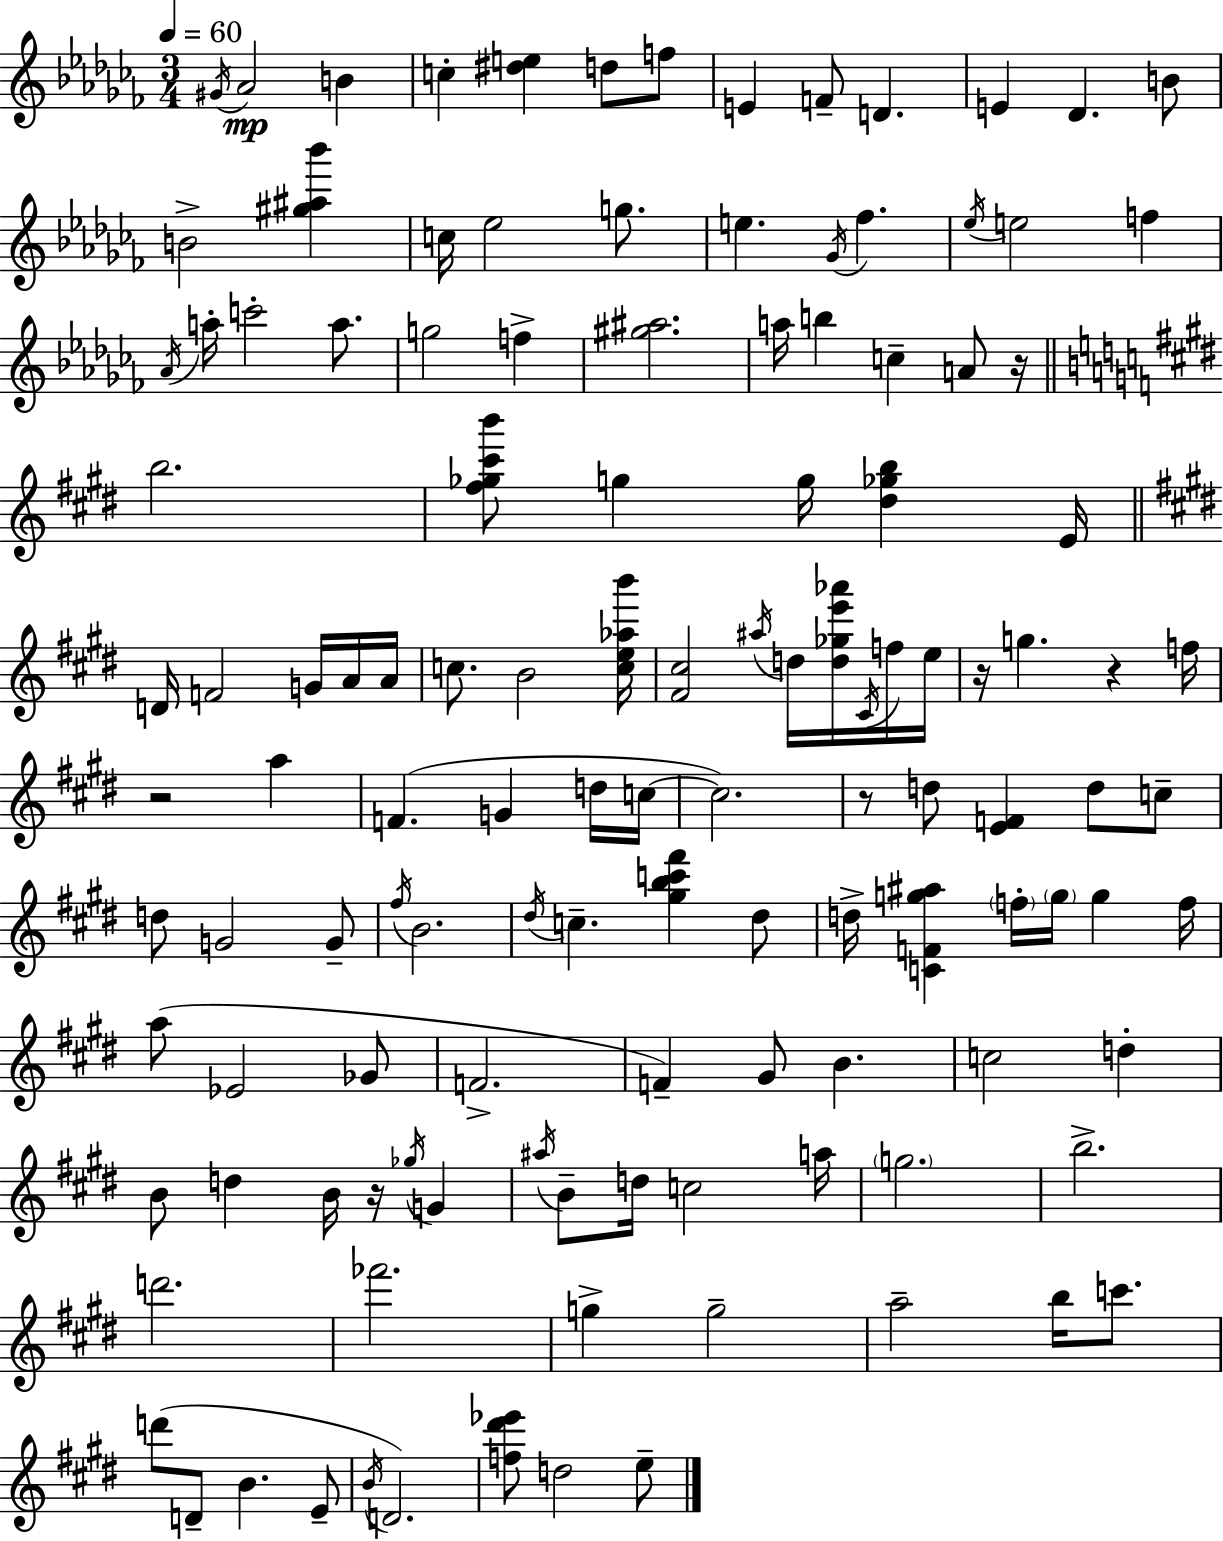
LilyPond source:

{
  \clef treble
  \numericTimeSignature
  \time 3/4
  \key aes \minor
  \tempo 4 = 60
  \acciaccatura { gis'16 }\mp aes'2 b'4 | c''4-. <dis'' e''>4 d''8 f''8 | e'4 f'8-- d'4. | e'4 des'4. b'8 | \break b'2-> <gis'' ais'' bes'''>4 | c''16 ees''2 g''8. | e''4. \acciaccatura { ges'16 } fes''4. | \acciaccatura { ees''16 } e''2 f''4 | \break \acciaccatura { aes'16 } a''16-. c'''2-. a''8. | g''2 f''4-> | <gis'' ais''>2. | a''16 b''4 c''4-- a'8 r16 | \break \bar "||" \break \key e \major b''2. | <fis'' ges'' cis''' b'''>8 g''4 g''16 <dis'' ges'' b''>4 e'16 | \bar "||" \break \key e \major d'16 f'2 g'16 a'16 a'16 | c''8. b'2 <c'' e'' aes'' b'''>16 | <fis' cis''>2 \acciaccatura { ais''16 } d''16 <d'' ges'' e''' aes'''>16 \acciaccatura { cis'16 } f''16 e''16 | r16 g''4. r4 f''16 | \break r2 a''4 | f'4.( g'4 d''16 c''16~ | c''2.) | r8 d''8 <e' f'>4 d''8 c''8-- | \break d''8 g'2 g'8-- | \acciaccatura { fis''16 } b'2. | \acciaccatura { dis''16 } c''4.-- <gis'' b'' c''' fis'''>4 dis''8 | d''16-> <c' f' g'' ais''>4 \parenthesize f''16-. \parenthesize g''16 g''4 f''16 | \break a''8( ees'2 ges'8 | f'2.-> | f'4--) gis'8 b'4. | c''2 d''4-. | \break b'8 d''4 b'16 r16 \acciaccatura { ges''16 } g'4 | \acciaccatura { ais''16 } b'8-- d''16 c''2 a''16 | \parenthesize g''2. | b''2.-> | \break d'''2. | fes'''2. | g''4-> g''2-- | a''2-- b''16 c'''8. | \break d'''8( d'8-- b'4. e'8-- | \acciaccatura { b'16 }) d'2. | <f'' dis''' ees'''>8 d''2 e''8-- | \bar "|."
}